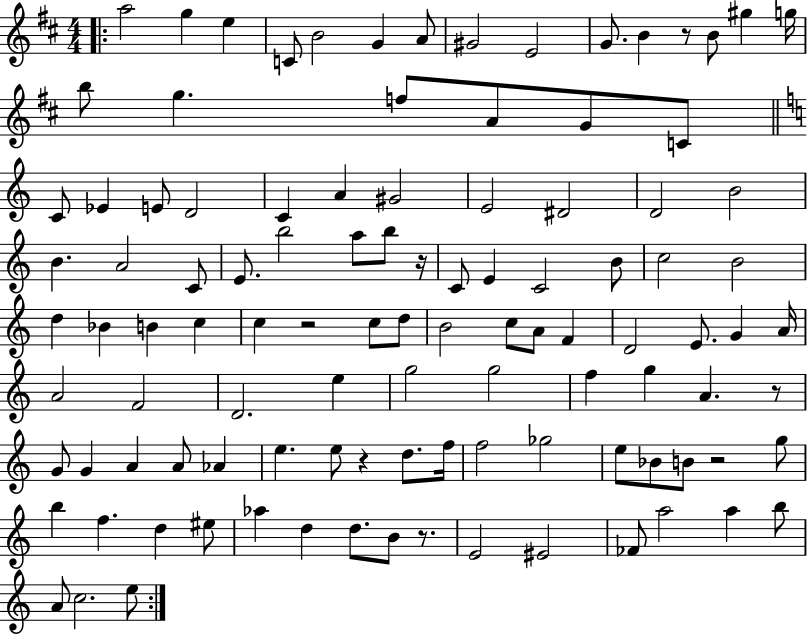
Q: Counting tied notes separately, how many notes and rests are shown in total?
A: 107